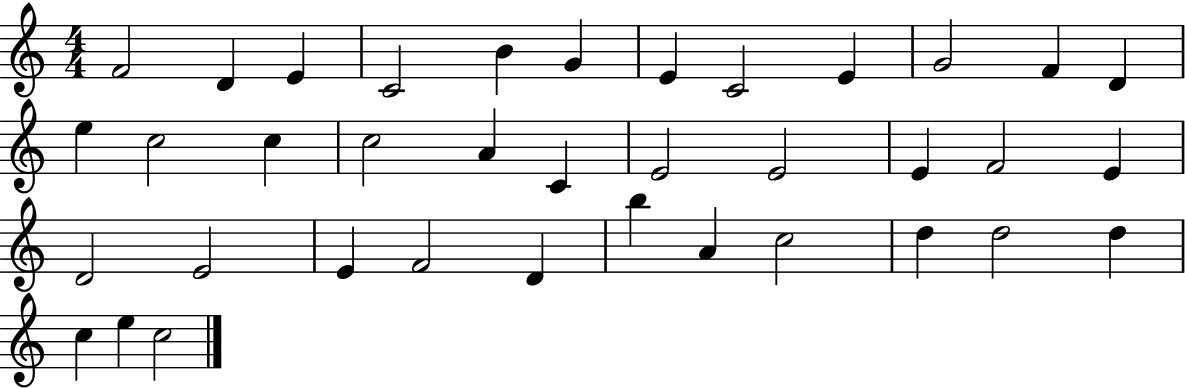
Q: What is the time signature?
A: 4/4